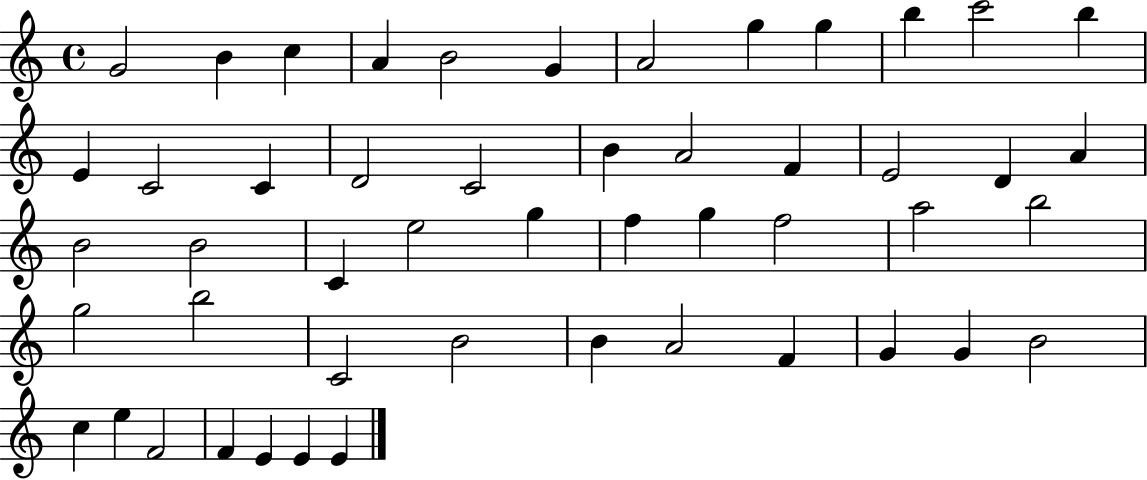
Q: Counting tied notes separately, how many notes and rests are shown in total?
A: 50